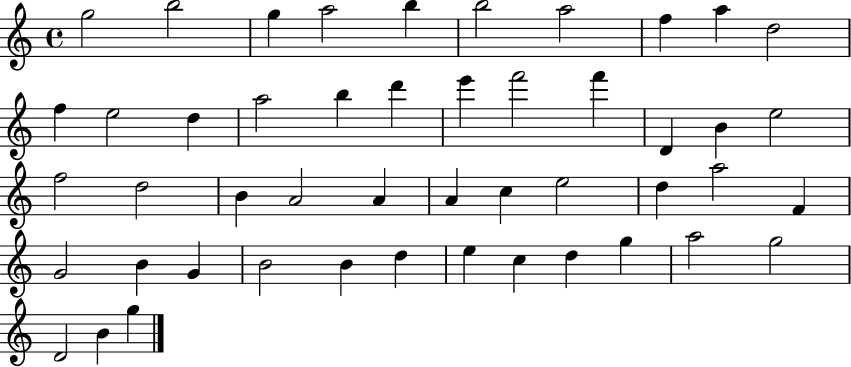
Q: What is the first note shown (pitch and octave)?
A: G5